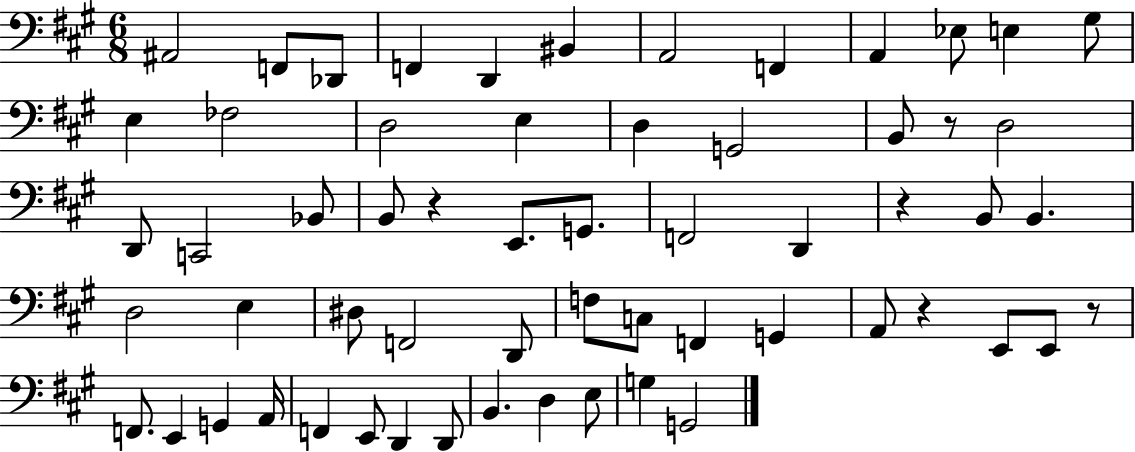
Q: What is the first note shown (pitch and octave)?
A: A#2